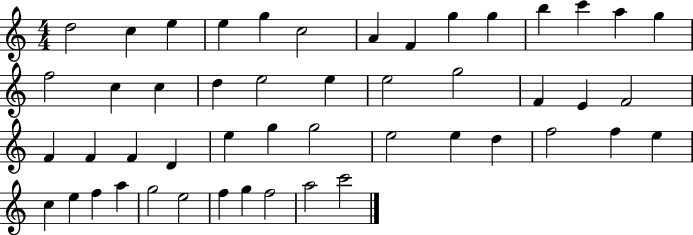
X:1
T:
M:4/4
L:1/8
K:C
d4 c2 e2 | e2 g2 c4 | A2 F2 g2 g2 | b2 c'2 a2 g2 |
f4 c2 c2 | d2 e4 e2 | e4 g4 | F2 E2 F4 |
F2 F2 F2 D2 | e2 g2 g4 | e4 e2 d2 | f4 f2 e2 |
c2 e2 f2 a2 | g4 e4 | f2 g2 f4 | a4 c'4 |]